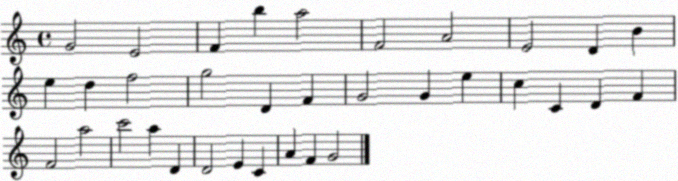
X:1
T:
M:C
L:1/8
K:C
G4 E4 | F2 b2 a4 | F4 A4 | E4 D2 B2 |
e2 d2 f4 | g4 D2 F2 | G4 G2 e2 | c2 C2 D2 F2 |
F4 a4 | c'4 a2 D2 | D4 E2 C2 | A2 F2 G4 |]